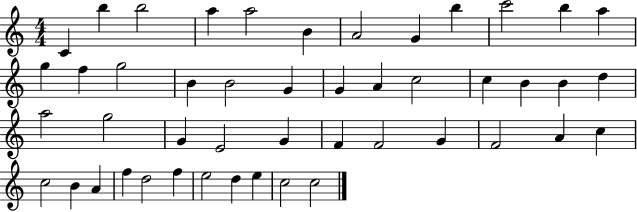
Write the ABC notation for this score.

X:1
T:
M:4/4
L:1/8
K:C
C2 b2 b4 | a2 a4 B2 | A4 G2 b2 | c'4 b2 a2 |
g2 f2 g4 | B2 B4 G2 | G2 A2 c4 | c2 B2 B2 d2 |
a4 g4 | G2 E4 G2 | F2 F4 G2 | F4 A2 c2 |
c4 B2 A2 | f2 d4 f2 | e4 d2 e2 | c4 c4 |]